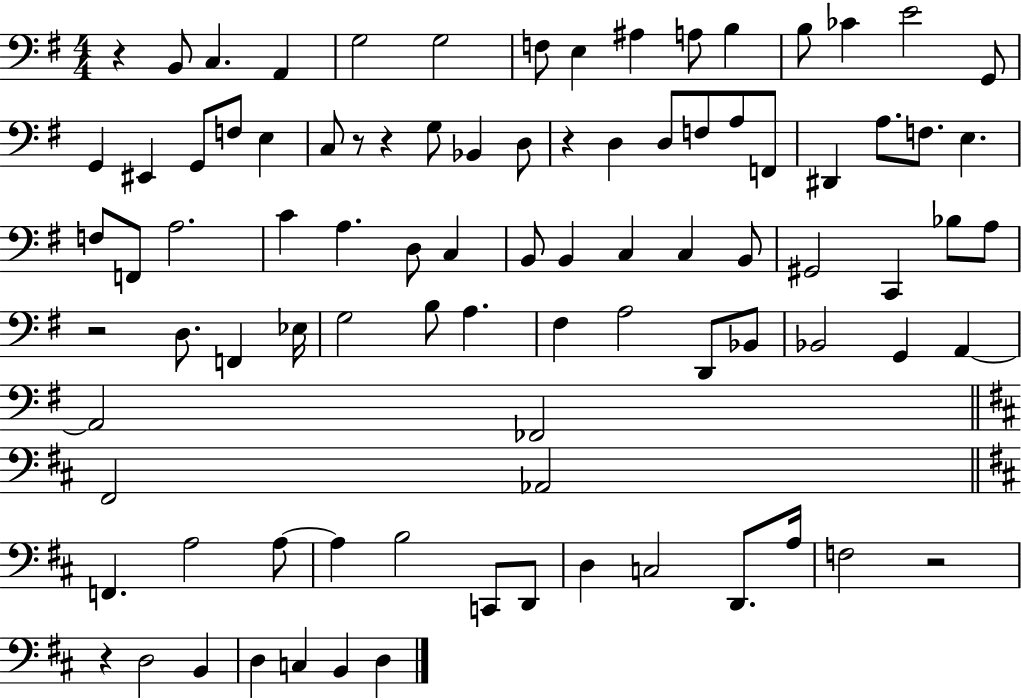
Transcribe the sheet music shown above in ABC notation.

X:1
T:
M:4/4
L:1/8
K:G clef=bass
z2 B,, C,3 A,,2 | G,4 G,4 | =F, E,2 ^A,2 =A, B,2 | B, _C2 E4 G,, |
G,,2 ^E,,2 G,, =F, =E,2 | C, z z2 G, _B,,2 D, | z2 D,2 D, =F, A, =F,, | ^D,,2 A,3/2 =F,3/2 E,3 |
=F, =F,, A,6 | C2 A,3 D, C,2 | B,, B,,2 C,2 C,2 B,, | ^G,,4 C,,2 _B, A, |
z4 D,3/2 =F,,2 _E,/2 | G,4 B, A,3 | F,2 A,4 D,, _B,, | _B,,4 G,,2 A,,2- |
A,,4 _F,,4 ||
K:Bm clef=bass
F,,4 _A,,4 ||
K:D clef=bass
=F,,3 A,4 A,- | A,2 B,4 =C,, D,, | D,2 =C,4 D,,3/2 A,/2 | =F,4 z4 |
z2 D,4 B,,2 | D,2 =C,2 B,,2 D,2 |]